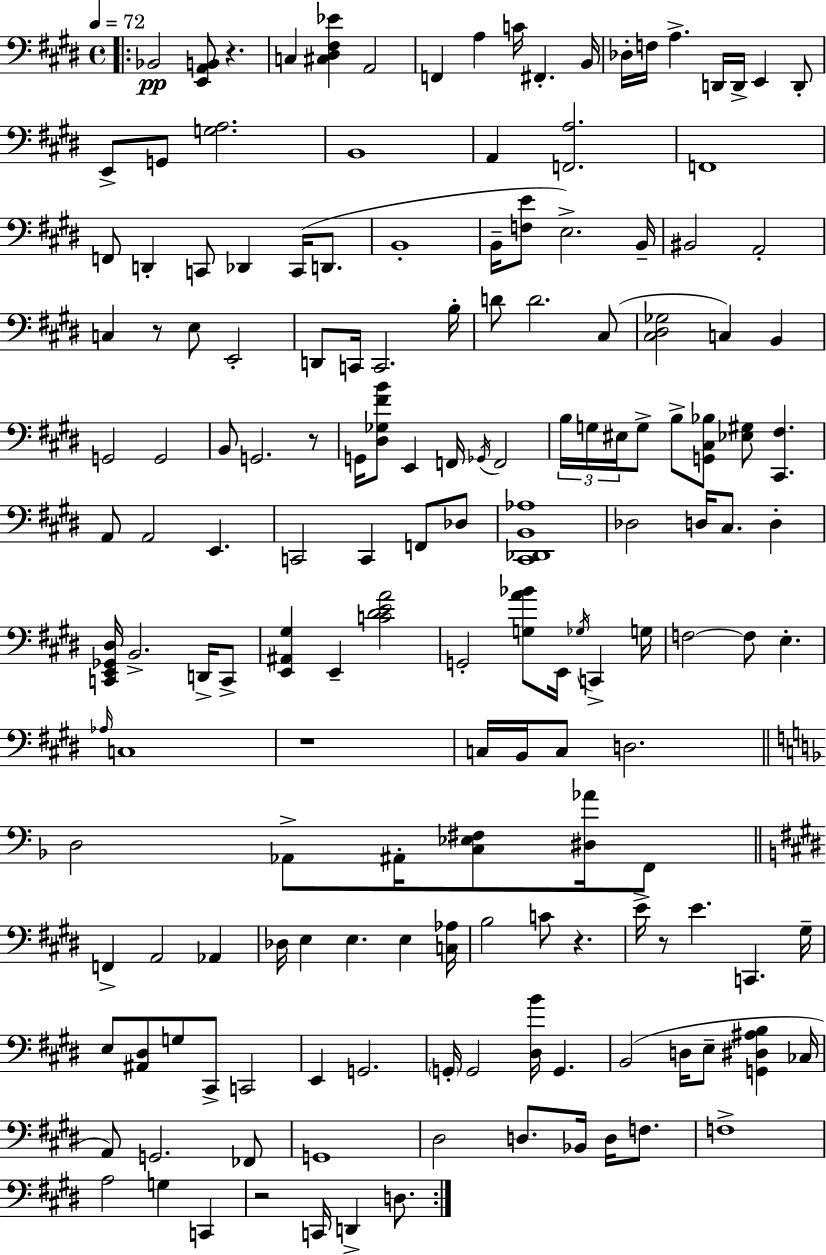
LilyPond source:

{
  \clef bass
  \time 4/4
  \defaultTimeSignature
  \key e \major
  \tempo 4 = 72
  \repeat volta 2 { \bar ".|:" bes,2\pp <e, a, b,>8 r4. | c4 <cis dis fis ees'>4 a,2 | f,4 a4 c'16 fis,4.-. b,16 | des16-. f16 a4.-> d,16 d,16-> e,4 d,8-. | \break e,8-> g,8 <g a>2. | b,1 | a,4 <f, a>2. | f,1 | \break f,8 d,4-. c,8 des,4 c,16( d,8. | b,1-. | b,16-- <f e'>8 e2.->) b,16-- | bis,2 a,2-. | \break c4 r8 e8 e,2-. | d,8 c,16 c,2. b16-. | d'8 d'2. cis8( | <cis dis ges>2 c4) b,4 | \break g,2 g,2 | b,8 g,2. r8 | g,16 <dis ges fis' b'>8 e,4 f,16 \acciaccatura { ges,16 } f,2 | \tuplet 3/2 { b16 g16 eis16 } g8-> b8-> <g, cis bes>8 <ees gis>8 <cis, fis>4. | \break a,8 a,2 e,4. | c,2 c,4 f,8 des8 | <cis, des, b, aes>1 | des2 d16 cis8. d4-. | \break <c, e, ges, dis>16 b,2.-> d,16-> c,8-> | <e, ais, gis>4 e,4-- <c' dis' e' a'>2 | g,2-. <g a' bes'>8 e,16 \acciaccatura { ges16 } c,4-> g16 | f2~ f8 e4.-. | \break \grace { aes16 } c1 | r1 | c16 b,16 c8 d2. | \bar "||" \break \key f \major d2 aes,8-> ais,16-. <c ees fis>8 <dis aes'>16 f,8 | \bar "||" \break \key e \major f,4-> a,2 aes,4 | des16 e4 e4. e4 <c aes>16 | b2 c'8 r4. | e'16-> r8 e'4. c,4. gis16-- | \break e8 <ais, dis>8 g8 cis,8-> c,2 | e,4 g,2. | \parenthesize g,16-. g,2 <dis b'>16 g,4. | b,2( d16 e8-- <g, dis ais b>4 ces16 | \break a,8) g,2. fes,8 | g,1 | dis2 d8. bes,16 d16 f8. | f1-> | \break a2 g4 c,4 | r2 c,16 d,4-> d8. | }
}